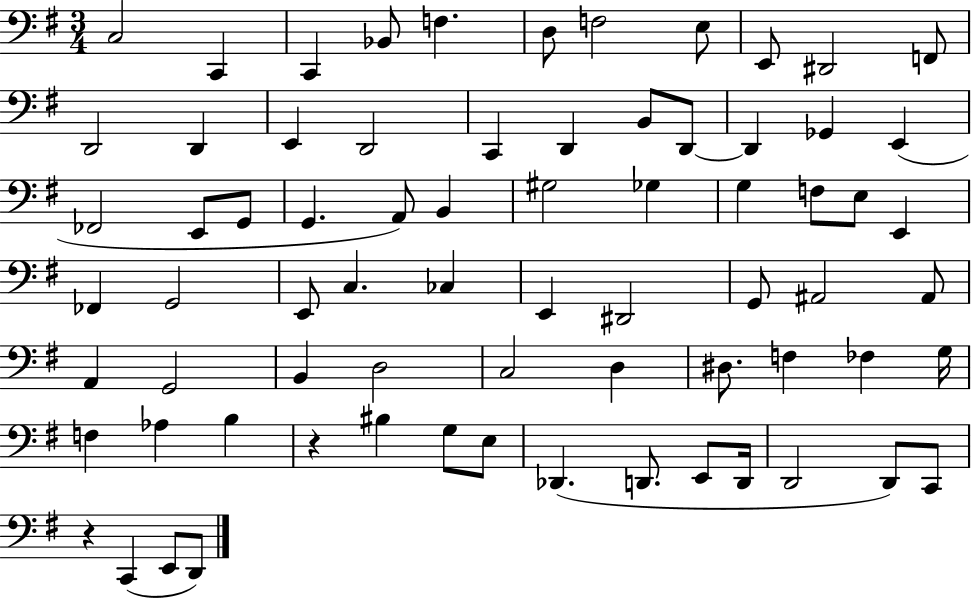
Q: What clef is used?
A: bass